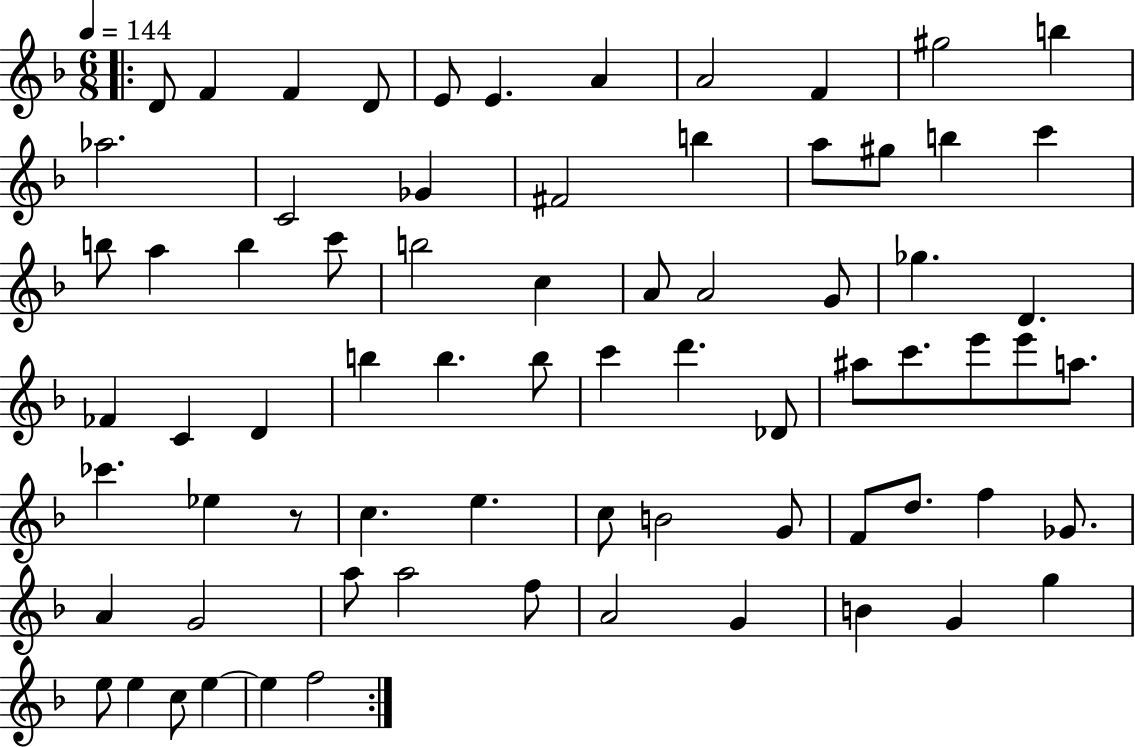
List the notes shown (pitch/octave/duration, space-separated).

D4/e F4/q F4/q D4/e E4/e E4/q. A4/q A4/h F4/q G#5/h B5/q Ab5/h. C4/h Gb4/q F#4/h B5/q A5/e G#5/e B5/q C6/q B5/e A5/q B5/q C6/e B5/h C5/q A4/e A4/h G4/e Gb5/q. D4/q. Fb4/q C4/q D4/q B5/q B5/q. B5/e C6/q D6/q. Db4/e A#5/e C6/e. E6/e E6/e A5/e. Cb6/q. Eb5/q R/e C5/q. E5/q. C5/e B4/h G4/e F4/e D5/e. F5/q Gb4/e. A4/q G4/h A5/e A5/h F5/e A4/h G4/q B4/q G4/q G5/q E5/e E5/q C5/e E5/q E5/q F5/h